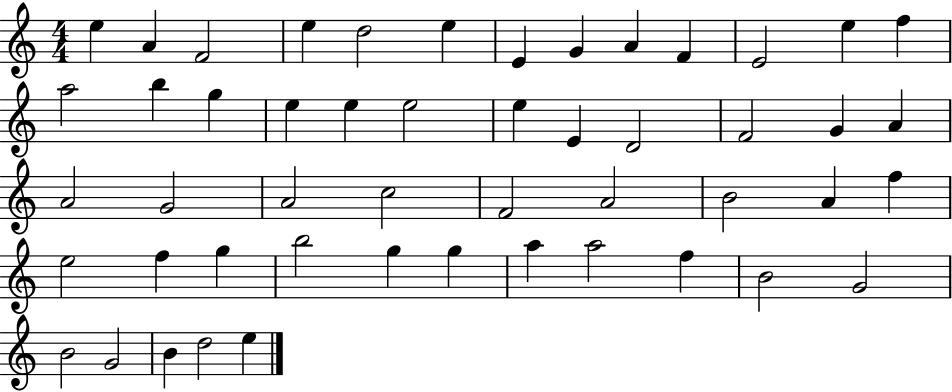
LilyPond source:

{
  \clef treble
  \numericTimeSignature
  \time 4/4
  \key c \major
  e''4 a'4 f'2 | e''4 d''2 e''4 | e'4 g'4 a'4 f'4 | e'2 e''4 f''4 | \break a''2 b''4 g''4 | e''4 e''4 e''2 | e''4 e'4 d'2 | f'2 g'4 a'4 | \break a'2 g'2 | a'2 c''2 | f'2 a'2 | b'2 a'4 f''4 | \break e''2 f''4 g''4 | b''2 g''4 g''4 | a''4 a''2 f''4 | b'2 g'2 | \break b'2 g'2 | b'4 d''2 e''4 | \bar "|."
}